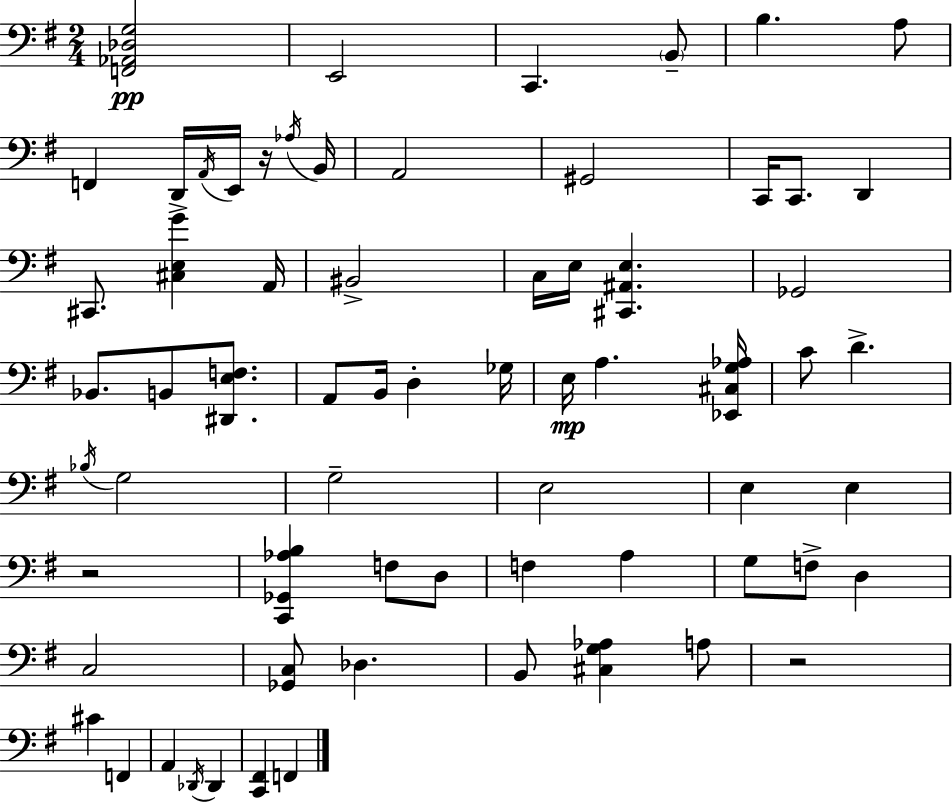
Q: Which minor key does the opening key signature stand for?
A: E minor